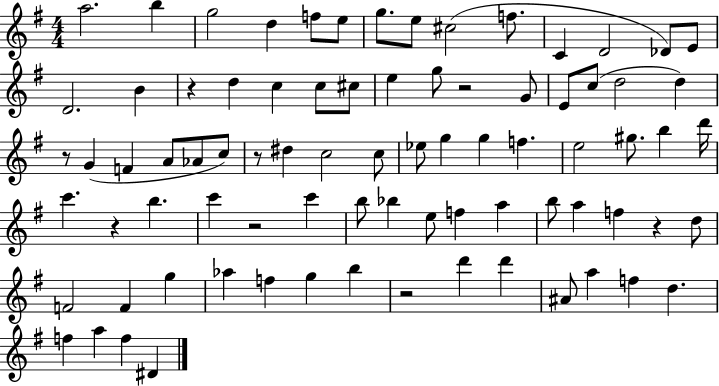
X:1
T:
M:4/4
L:1/8
K:G
a6 b2 | g4 d2 =f e | g3/2 e (^c4 =f3/2 | C2 D4 _D) E |
D6 B2 | z2 d2 c2 c ^c | e2 g z4 G | E (c d4 d2) |
z (G2 =F2 A _A c) | z ^d2 c4 c | _e g2 g2 =f3 | e4 ^g3/2 b2 d'/2 |
c'3 z2 b3 | c'2 z4 c'2 | b _b2 e =f2 a2 | b a2 =f2 z2 d |
=F4 =F2 g2 | _a2 =f2 g2 b2 | z4 d'2 d'2 | ^A =a2 =f2 d3 |
=f2 a2 =f2 ^D2 |]